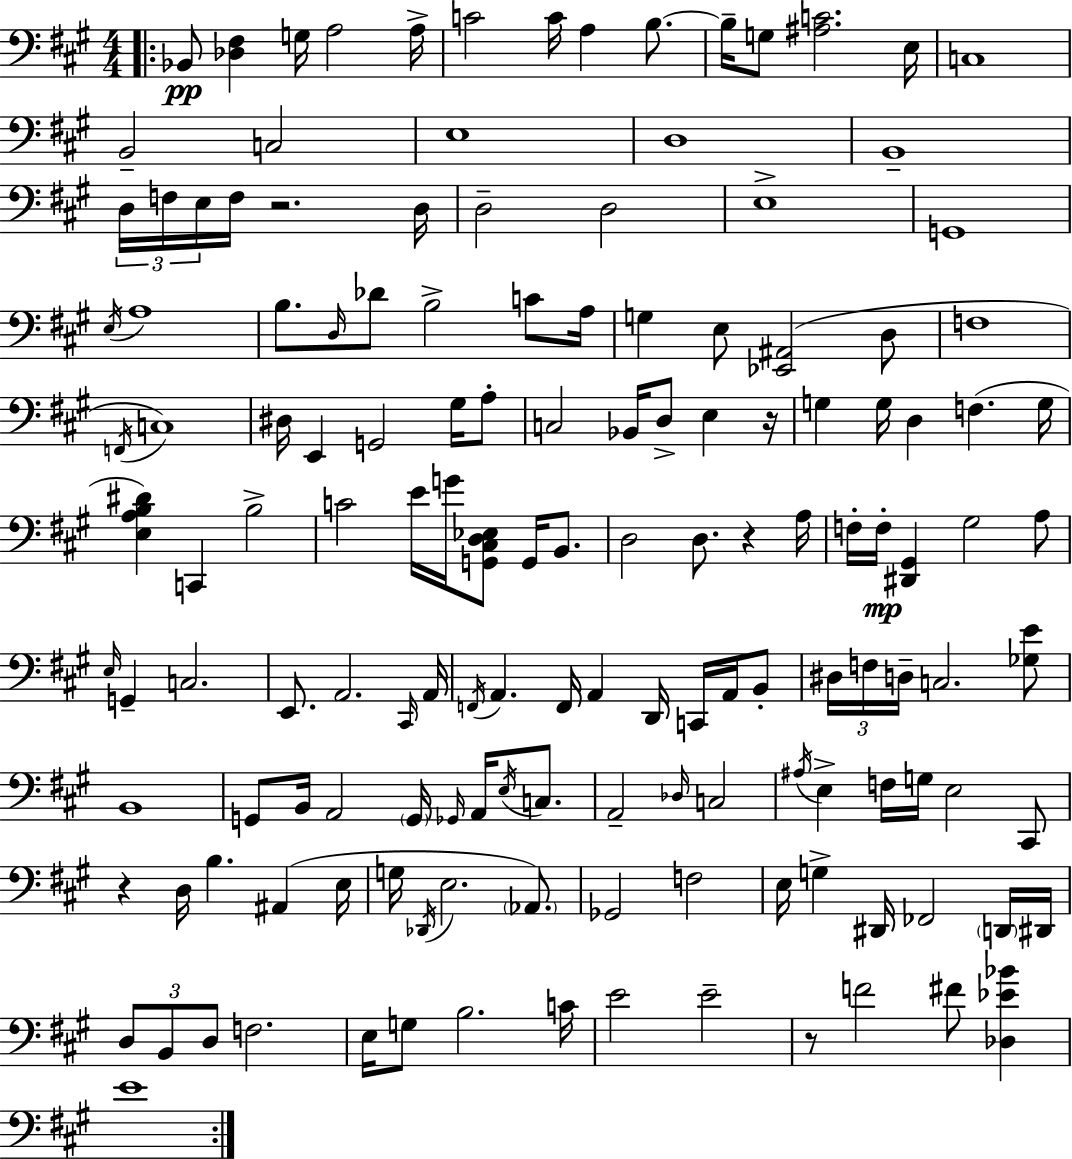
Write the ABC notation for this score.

X:1
T:
M:4/4
L:1/8
K:A clef=bass
|: !pp!_B,, [_D,F,]2 =G,/2 A,4 !accent!A,/2 | =C4 =C/2 A,2 B,3/2- | !tenuto!B,/2 =G, [^A,=C]6 E,/2 | =C,8 |
!tenuto!B,,4 =C,4 | E,8 | D,8 | !tenuto!B,,8 |
(3D,/2 =F,/2 E,/2 =F,/2 z6 D,/2 | !tenuto!D,4 D,4 | !accent!E,8 | =G,,8 |
{/E,/2} A,8 | B,3/2 {D,/2} _D !accent!B,4 =C A,/2 | =G,2 E, ([_E,,^A,,]4 D, | =F,8 |
{/=F,,/2} =C,8) | ^D,/2 E,,2 =G,,4 ^G,/2 .A, | =C,4 _B,,/2 !accent!D, E,2 z/2 | =G,2 =G,/2 D,2 (=F,3 =G,/2 |
[E,A,B,^D]2) =C,,2 !accent!B,4 | =C4 E/2 =G/2 [=G,,^C,D,_E,] =G,,/2 B,,3/2 | D,4 D,3/2 z2 A,/2 | .=F,/2 !mp!.=F,/2 [^D,,G,,]2 G,4 A, |
{E,/2} !tenuto!=G,,2 =C,6 | E,,3/2 A,,6 {C,,/2} A,,/2 | {/=F,,/2} A,,3 =F,,/2 A,,2 D,,/2 =C,,/2 A,,/2 .B,, | (3^D,/2 =F,/2 !tenuto!=D,/2 =C,6 [_G,E] |
B,,8 | =G,, B,,/2 A,,4 =G,,/2 {_G,,/2} A,,/2 {/E,/2} =C,3/2 | !tenuto!A,,4 {_D,/2} =C,4 | {/^A,/2} !accent!E,2 =F,/2 =G,/2 E,4 C,, |
z2 D,/2 B,3 (^A,,2 E,/2 | =G,/2 {/_D,,/2} E,6 _A,,3/2) | _G,,4 =F,4 | E,/2 !accent!=G,2 ^D,,/2 _F,,4 =D,,/2 ^D,,/2 |
(3D, B,, D, =F,6 | E,/2 =G, B,6 =C/2 | E4 !tenuto!E4 | z =F4 ^F [_D,_E_B]2 |
E8 :|